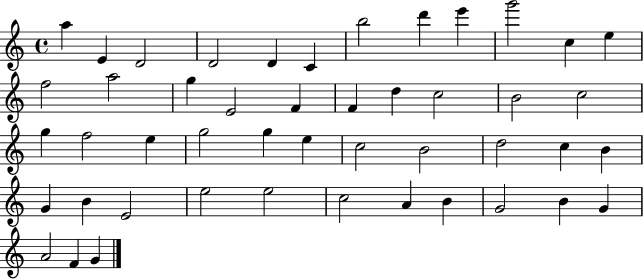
X:1
T:
M:C
L:1/8
K:C
a2 E2 D4 | D4 D2 C2 | b4 d'2 e'2 | g'4 c2 e2 |
f4 a4 | g2 E4 F2 | F2 d2 c4 | B4 c4 |
g2 f4 e2 | g4 g2 e2 | c4 B4 | d4 c2 B2 |
G2 B2 E4 | e4 e4 | c4 A2 B2 | G4 B2 G2 |
A4 F2 G2 |]